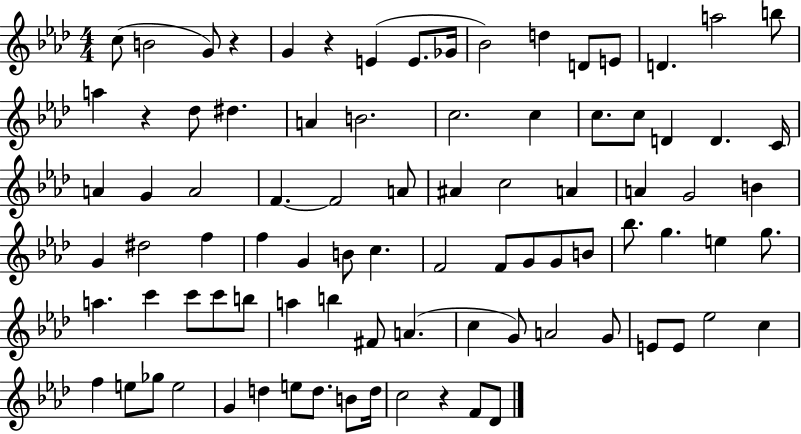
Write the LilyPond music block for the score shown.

{
  \clef treble
  \numericTimeSignature
  \time 4/4
  \key aes \major
  c''8( b'2 g'8) r4 | g'4 r4 e'4( e'8. ges'16 | bes'2) d''4 d'8 e'8 | d'4. a''2 b''8 | \break a''4 r4 des''8 dis''4. | a'4 b'2. | c''2. c''4 | c''8. c''8 d'4 d'4. c'16 | \break a'4 g'4 a'2 | f'4.~ f'2 a'8 | ais'4 c''2 a'4 | a'4 g'2 b'4 | \break g'4 dis''2 f''4 | f''4 g'4 b'8 c''4. | f'2 f'8 g'8 g'8 b'8 | bes''8. g''4. e''4 g''8. | \break a''4. c'''4 c'''8 c'''8 b''8 | a''4 b''4 fis'8 a'4.( | c''4 g'8) a'2 g'8 | e'8 e'8 ees''2 c''4 | \break f''4 e''8 ges''8 e''2 | g'4 d''4 e''8 d''8. b'8 d''16 | c''2 r4 f'8 des'8 | \bar "|."
}